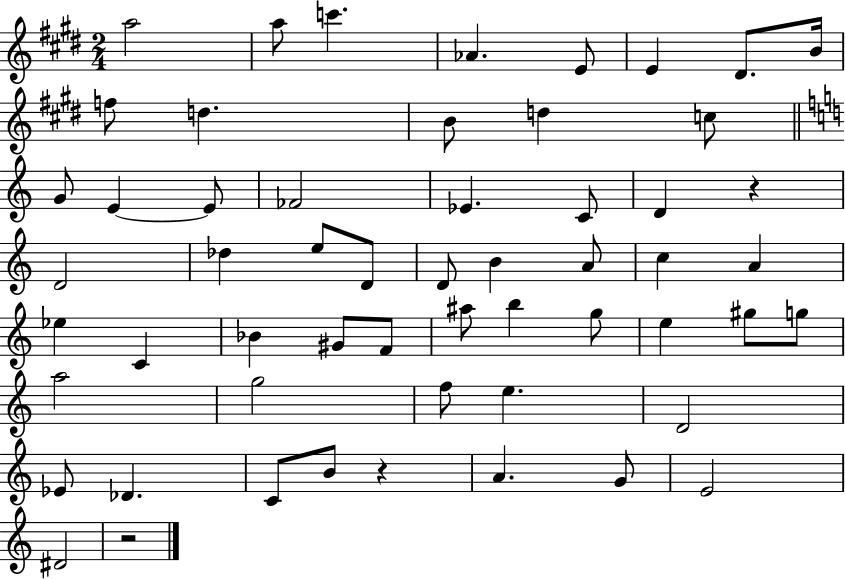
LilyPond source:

{
  \clef treble
  \numericTimeSignature
  \time 2/4
  \key e \major
  a''2 | a''8 c'''4. | aes'4. e'8 | e'4 dis'8. b'16 | \break f''8 d''4. | b'8 d''4 c''8 | \bar "||" \break \key a \minor g'8 e'4~ e'8 | fes'2 | ees'4. c'8 | d'4 r4 | \break d'2 | des''4 e''8 d'8 | d'8 b'4 a'8 | c''4 a'4 | \break ees''4 c'4 | bes'4 gis'8 f'8 | ais''8 b''4 g''8 | e''4 gis''8 g''8 | \break a''2 | g''2 | f''8 e''4. | d'2 | \break ees'8 des'4. | c'8 b'8 r4 | a'4. g'8 | e'2 | \break dis'2 | r2 | \bar "|."
}